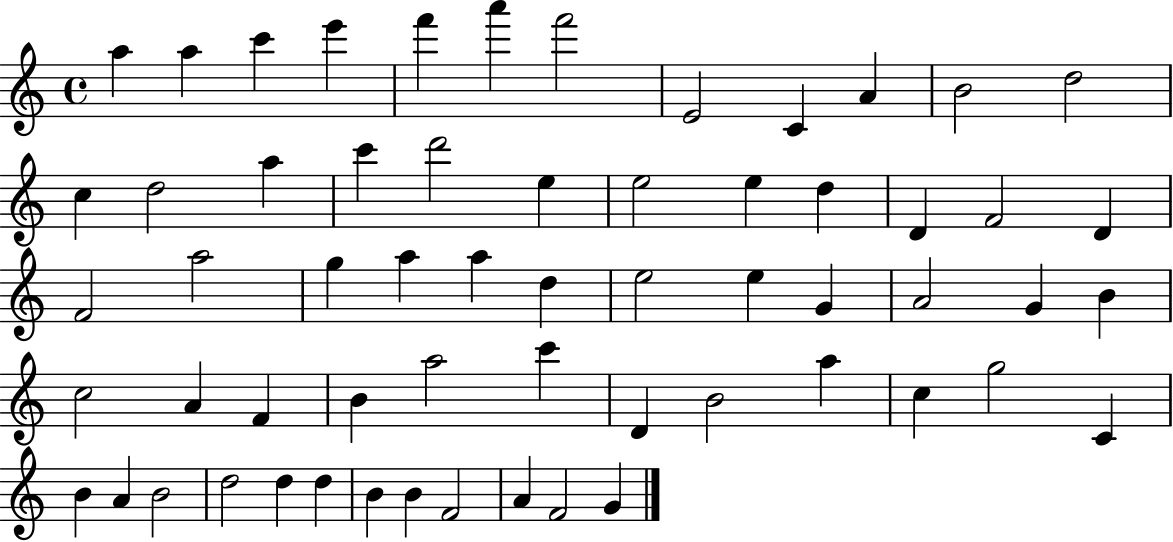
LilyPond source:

{
  \clef treble
  \time 4/4
  \defaultTimeSignature
  \key c \major
  a''4 a''4 c'''4 e'''4 | f'''4 a'''4 f'''2 | e'2 c'4 a'4 | b'2 d''2 | \break c''4 d''2 a''4 | c'''4 d'''2 e''4 | e''2 e''4 d''4 | d'4 f'2 d'4 | \break f'2 a''2 | g''4 a''4 a''4 d''4 | e''2 e''4 g'4 | a'2 g'4 b'4 | \break c''2 a'4 f'4 | b'4 a''2 c'''4 | d'4 b'2 a''4 | c''4 g''2 c'4 | \break b'4 a'4 b'2 | d''2 d''4 d''4 | b'4 b'4 f'2 | a'4 f'2 g'4 | \break \bar "|."
}